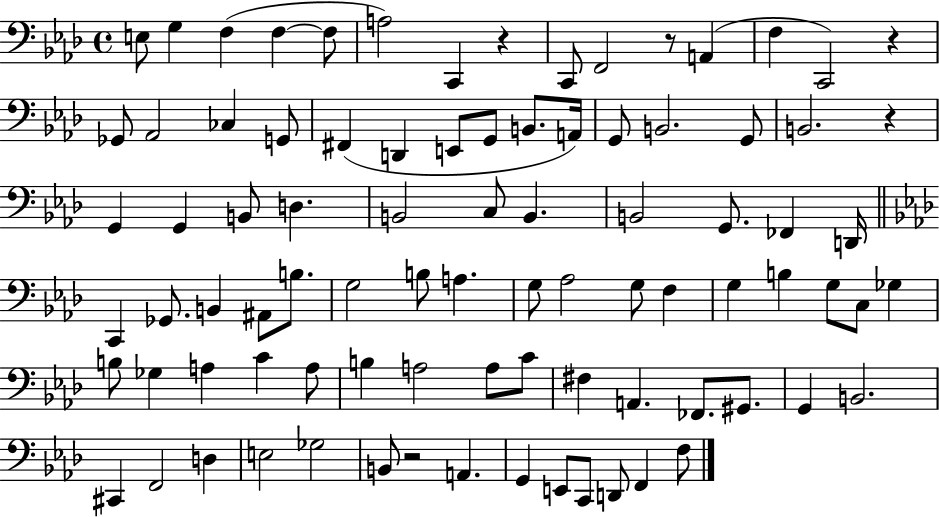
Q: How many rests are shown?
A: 5